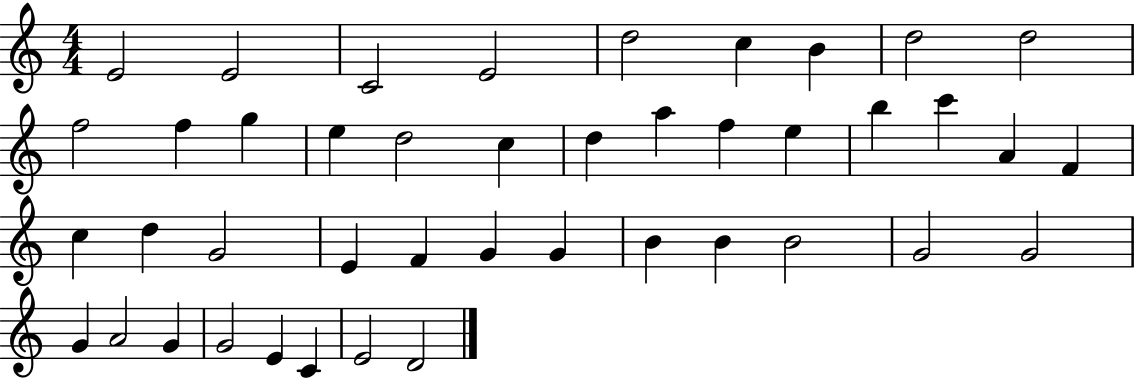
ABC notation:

X:1
T:
M:4/4
L:1/8
K:C
E4 E4 | C4 E4 | d4 c2 B2 | d4 d4 |
f4 f2 g2 | e2 d4 c2 | d2 a2 f2 e2 | b2 c'2 A2 F2 |
c2 d2 G4 | E2 F2 G2 G2 | B2 B2 B4 | G4 G4 |
G2 A4 G2 | G4 E2 C2 | E4 D4 |]